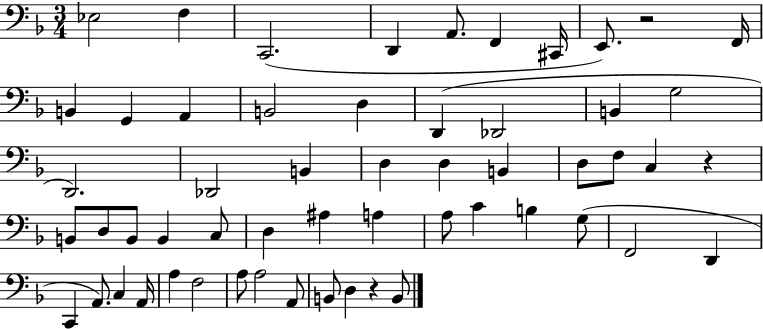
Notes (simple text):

Eb3/h F3/q C2/h. D2/q A2/e. F2/q C#2/s E2/e. R/h F2/s B2/q G2/q A2/q B2/h D3/q D2/q Db2/h B2/q G3/h D2/h. Db2/h B2/q D3/q D3/q B2/q D3/e F3/e C3/q R/q B2/e D3/e B2/e B2/q C3/e D3/q A#3/q A3/q A3/e C4/q B3/q G3/e F2/h D2/q C2/q A2/e. C3/q A2/s A3/q F3/h A3/e A3/h A2/e B2/e D3/q R/q B2/e